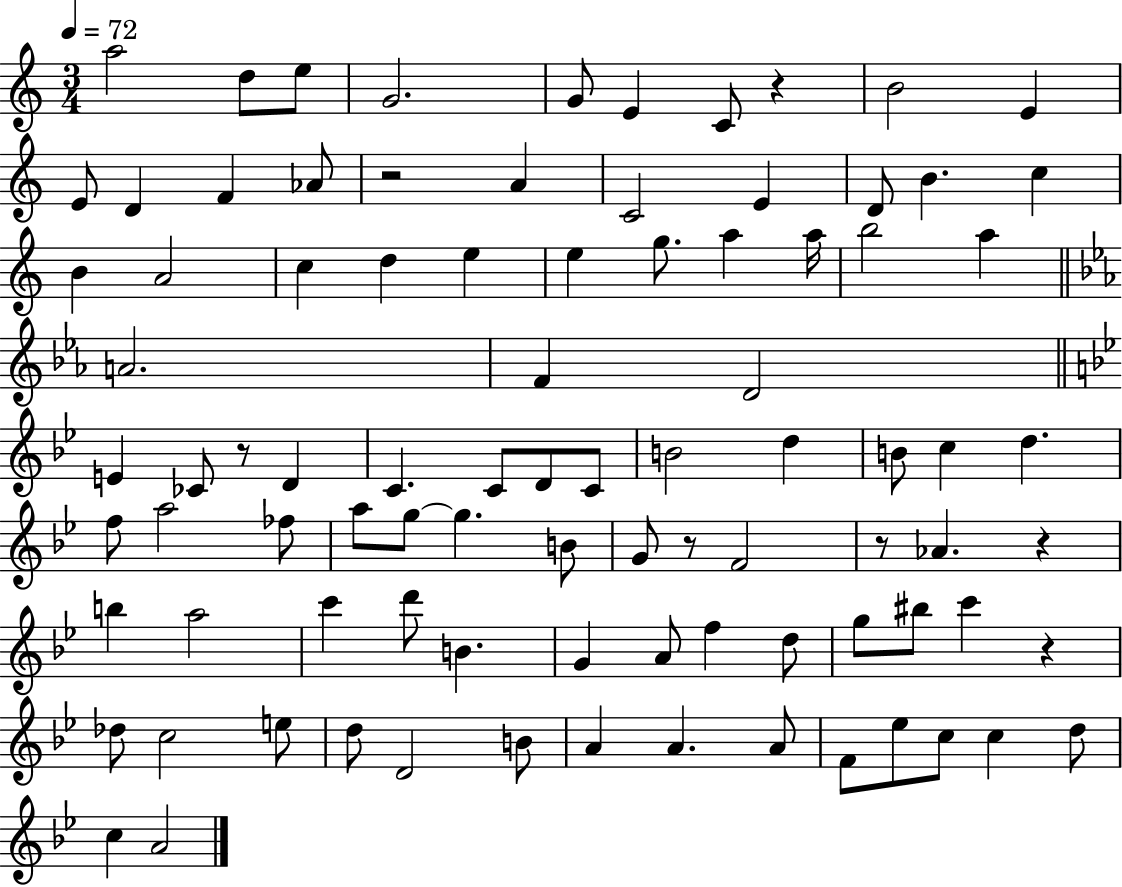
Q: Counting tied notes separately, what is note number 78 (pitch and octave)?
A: Eb5